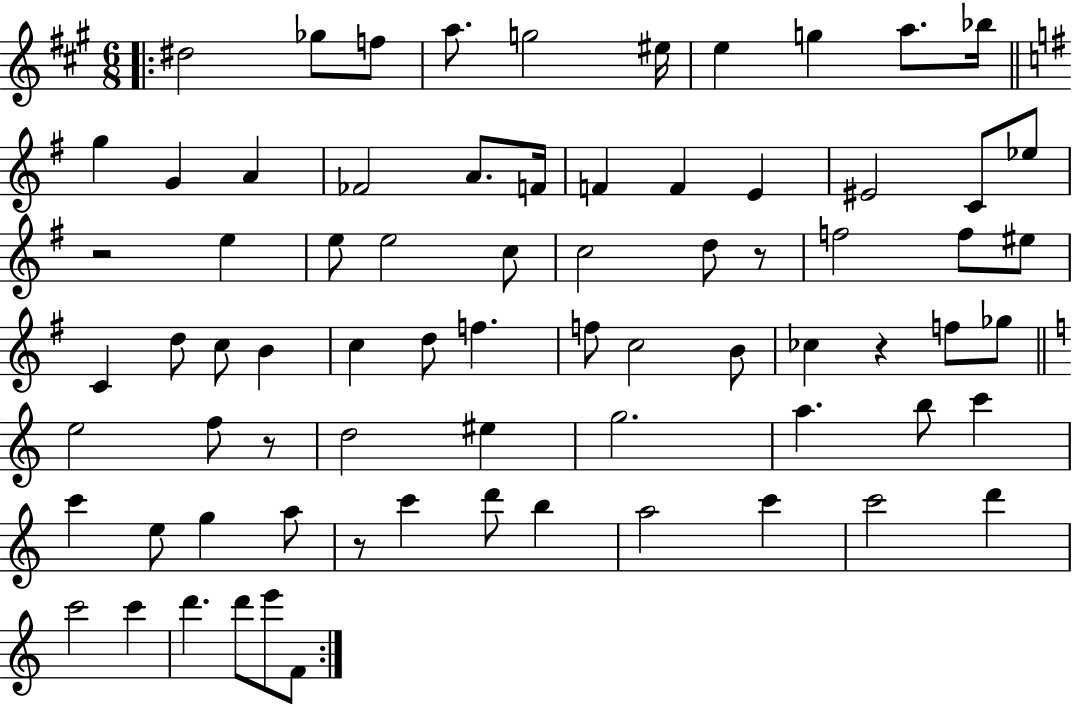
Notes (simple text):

D#5/h Gb5/e F5/e A5/e. G5/h E#5/s E5/q G5/q A5/e. Bb5/s G5/q G4/q A4/q Fb4/h A4/e. F4/s F4/q F4/q E4/q E#4/h C4/e Eb5/e R/h E5/q E5/e E5/h C5/e C5/h D5/e R/e F5/h F5/e E#5/e C4/q D5/e C5/e B4/q C5/q D5/e F5/q. F5/e C5/h B4/e Cb5/q R/q F5/e Gb5/e E5/h F5/e R/e D5/h E#5/q G5/h. A5/q. B5/e C6/q C6/q E5/e G5/q A5/e R/e C6/q D6/e B5/q A5/h C6/q C6/h D6/q C6/h C6/q D6/q. D6/e E6/e F4/e